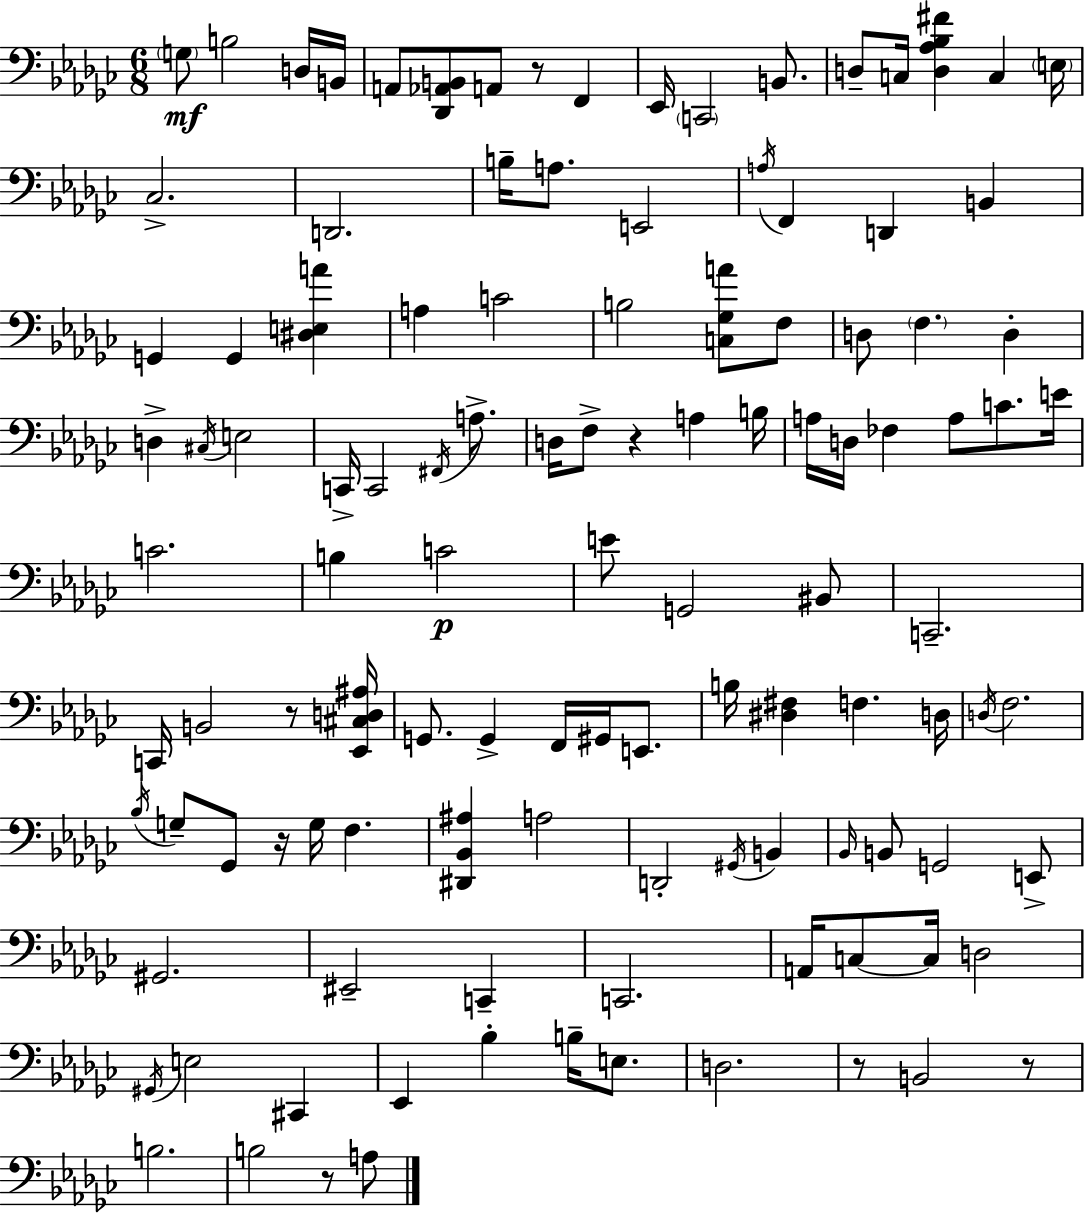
X:1
T:
M:6/8
L:1/8
K:Ebm clef=bass
!mf!=G, =B,4 =D,/2 =B,,/2 | =A,, [D,,_A,,=B,,] =A,, z F,,2 | E,,/2 =C,,4 =B,,3/2 | !tenuto!=D, =C,/2 [=D,A,B,^F]2 =C,2 =E,/2 |
!accent!C,6 | =D,,6 | !tenuto!=B,/2 =A,3/2 =E,,4 | {/=A,/2} F,,2 =D,,2 =B,,2 |
=G,,2 =G,,2 [^D,=E,=A]2 | =A,2 =C4 | =B,4 [=C,G,=A] F, | =D, F,3 .=D,2 |
!accent!=D,2 {/^C,/2} =E,4 | !accent!=C,,/2 =C,,4 {/^F,,/2} !accent!=A,3/2 | =D,/2 !accent!F, z2 =A,2 =B,/2 | =A,/2 =D,/2 _F,2 =A, =C3/2 =E/2 |
=C6 | =B,2 !p!=C4 | =E =G,,4 ^B,, | !tenuto!=C,,6 |
=C,,/2 =B,,4 z [E,,^C,=D,^A,]/2 | =G,,3/2 !accent!=G,,2 F,,/2 ^G,,/2 =E,,3/2 | =B,/2 [^D,^F,]2 =F,3 =D,/2 | {/=D,/2} F,6 |
{/B,/2} !tenuto!=G, _G,, z/2 =G,/2 F,3 | [^D,,B,,^A,]2 =A,4 | .=D,,4 {/^G,,/2} =B,,2 | {B,,/2} =B,, =G,,4 !accent!=E,, |
^G,,6 | !tenuto!^E,,4 !tenuto!=C,,2 | =C,,6 | =A,,/2 =C,- =C,/2 =D,4 |
{/^G,,/2} =E,4 ^C,,2 | E,,2 .B,2 !tenuto!=B,/2 =E,3/2 | =D,6 | z =B,,4 z |
=B,6 | =B,4 z =A, |]